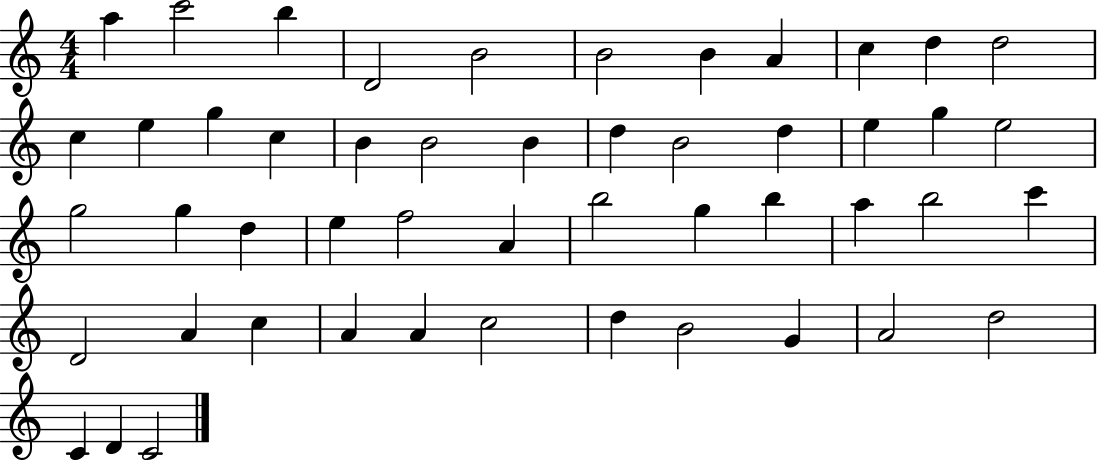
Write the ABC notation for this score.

X:1
T:
M:4/4
L:1/8
K:C
a2 c'4 b2 | D4 B4 | B4 B2 A2 | c2 d2 d4 |
c2 e2 g2 c2 | B2 B4 B2 | d2 B4 d2 | e2 g2 e4 |
g4 g2 d2 | e2 f4 A2 | b4 g2 b2 | a2 b4 c'2 |
D4 A2 c2 | A2 A2 c4 | d2 B4 G2 | A4 d4 |
C2 D2 C4 |]